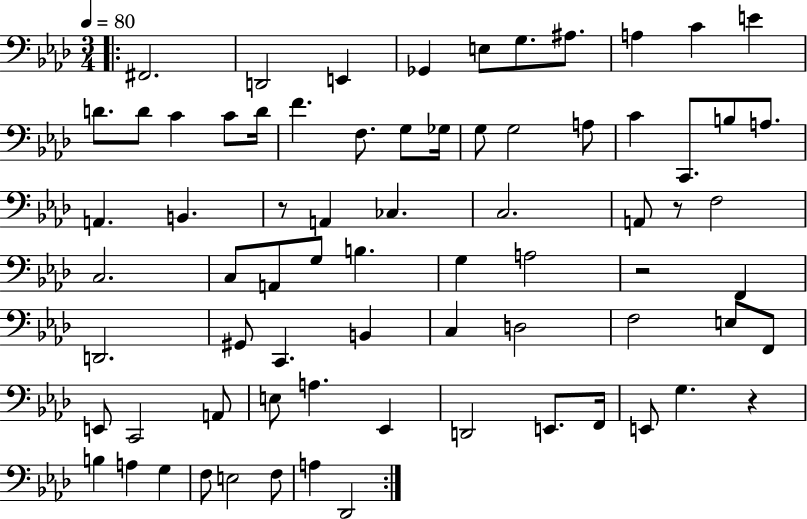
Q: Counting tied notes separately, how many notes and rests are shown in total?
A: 73